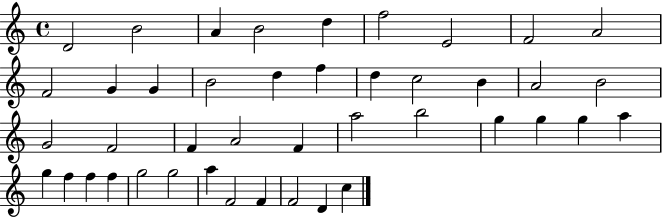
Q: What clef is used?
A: treble